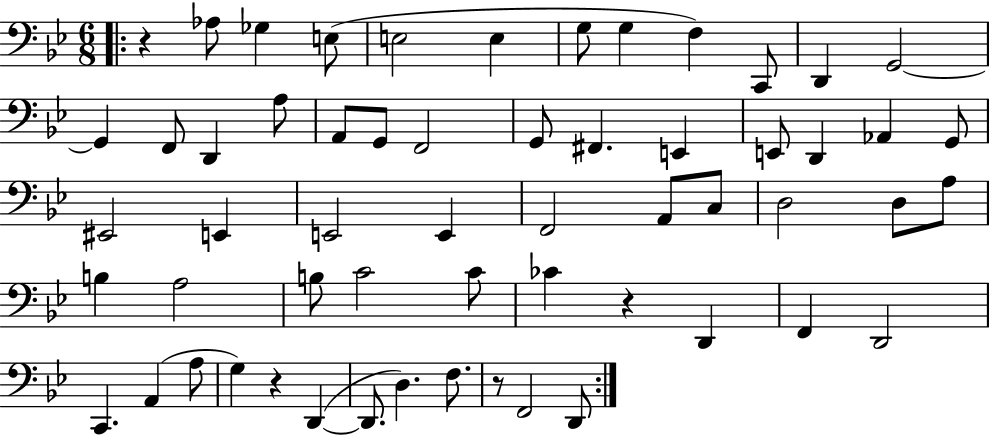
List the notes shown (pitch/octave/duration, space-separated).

R/q Ab3/e Gb3/q E3/e E3/h E3/q G3/e G3/q F3/q C2/e D2/q G2/h G2/q F2/e D2/q A3/e A2/e G2/e F2/h G2/e F#2/q. E2/q E2/e D2/q Ab2/q G2/e E#2/h E2/q E2/h E2/q F2/h A2/e C3/e D3/h D3/e A3/e B3/q A3/h B3/e C4/h C4/e Cb4/q R/q D2/q F2/q D2/h C2/q. A2/q A3/e G3/q R/q D2/q D2/e. D3/q. F3/e. R/e F2/h D2/e